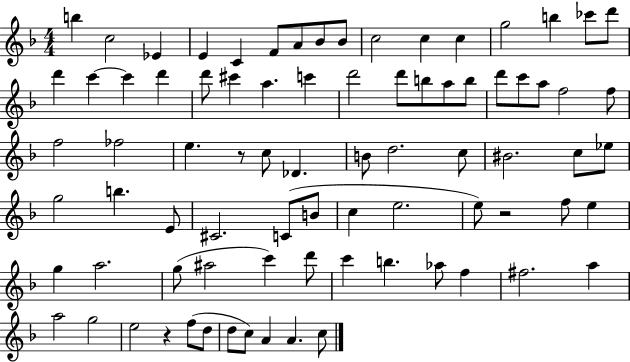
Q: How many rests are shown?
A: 3